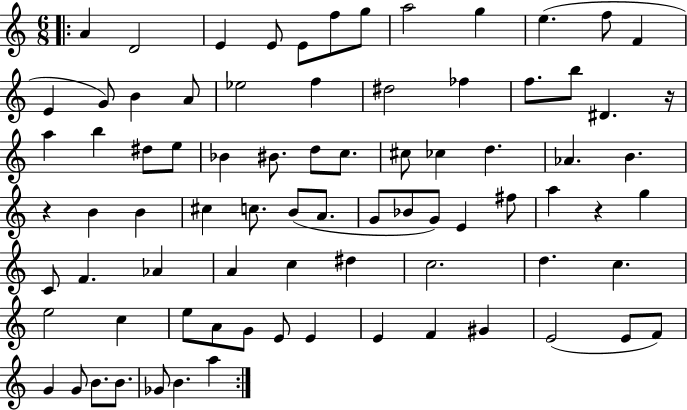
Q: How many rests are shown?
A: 3